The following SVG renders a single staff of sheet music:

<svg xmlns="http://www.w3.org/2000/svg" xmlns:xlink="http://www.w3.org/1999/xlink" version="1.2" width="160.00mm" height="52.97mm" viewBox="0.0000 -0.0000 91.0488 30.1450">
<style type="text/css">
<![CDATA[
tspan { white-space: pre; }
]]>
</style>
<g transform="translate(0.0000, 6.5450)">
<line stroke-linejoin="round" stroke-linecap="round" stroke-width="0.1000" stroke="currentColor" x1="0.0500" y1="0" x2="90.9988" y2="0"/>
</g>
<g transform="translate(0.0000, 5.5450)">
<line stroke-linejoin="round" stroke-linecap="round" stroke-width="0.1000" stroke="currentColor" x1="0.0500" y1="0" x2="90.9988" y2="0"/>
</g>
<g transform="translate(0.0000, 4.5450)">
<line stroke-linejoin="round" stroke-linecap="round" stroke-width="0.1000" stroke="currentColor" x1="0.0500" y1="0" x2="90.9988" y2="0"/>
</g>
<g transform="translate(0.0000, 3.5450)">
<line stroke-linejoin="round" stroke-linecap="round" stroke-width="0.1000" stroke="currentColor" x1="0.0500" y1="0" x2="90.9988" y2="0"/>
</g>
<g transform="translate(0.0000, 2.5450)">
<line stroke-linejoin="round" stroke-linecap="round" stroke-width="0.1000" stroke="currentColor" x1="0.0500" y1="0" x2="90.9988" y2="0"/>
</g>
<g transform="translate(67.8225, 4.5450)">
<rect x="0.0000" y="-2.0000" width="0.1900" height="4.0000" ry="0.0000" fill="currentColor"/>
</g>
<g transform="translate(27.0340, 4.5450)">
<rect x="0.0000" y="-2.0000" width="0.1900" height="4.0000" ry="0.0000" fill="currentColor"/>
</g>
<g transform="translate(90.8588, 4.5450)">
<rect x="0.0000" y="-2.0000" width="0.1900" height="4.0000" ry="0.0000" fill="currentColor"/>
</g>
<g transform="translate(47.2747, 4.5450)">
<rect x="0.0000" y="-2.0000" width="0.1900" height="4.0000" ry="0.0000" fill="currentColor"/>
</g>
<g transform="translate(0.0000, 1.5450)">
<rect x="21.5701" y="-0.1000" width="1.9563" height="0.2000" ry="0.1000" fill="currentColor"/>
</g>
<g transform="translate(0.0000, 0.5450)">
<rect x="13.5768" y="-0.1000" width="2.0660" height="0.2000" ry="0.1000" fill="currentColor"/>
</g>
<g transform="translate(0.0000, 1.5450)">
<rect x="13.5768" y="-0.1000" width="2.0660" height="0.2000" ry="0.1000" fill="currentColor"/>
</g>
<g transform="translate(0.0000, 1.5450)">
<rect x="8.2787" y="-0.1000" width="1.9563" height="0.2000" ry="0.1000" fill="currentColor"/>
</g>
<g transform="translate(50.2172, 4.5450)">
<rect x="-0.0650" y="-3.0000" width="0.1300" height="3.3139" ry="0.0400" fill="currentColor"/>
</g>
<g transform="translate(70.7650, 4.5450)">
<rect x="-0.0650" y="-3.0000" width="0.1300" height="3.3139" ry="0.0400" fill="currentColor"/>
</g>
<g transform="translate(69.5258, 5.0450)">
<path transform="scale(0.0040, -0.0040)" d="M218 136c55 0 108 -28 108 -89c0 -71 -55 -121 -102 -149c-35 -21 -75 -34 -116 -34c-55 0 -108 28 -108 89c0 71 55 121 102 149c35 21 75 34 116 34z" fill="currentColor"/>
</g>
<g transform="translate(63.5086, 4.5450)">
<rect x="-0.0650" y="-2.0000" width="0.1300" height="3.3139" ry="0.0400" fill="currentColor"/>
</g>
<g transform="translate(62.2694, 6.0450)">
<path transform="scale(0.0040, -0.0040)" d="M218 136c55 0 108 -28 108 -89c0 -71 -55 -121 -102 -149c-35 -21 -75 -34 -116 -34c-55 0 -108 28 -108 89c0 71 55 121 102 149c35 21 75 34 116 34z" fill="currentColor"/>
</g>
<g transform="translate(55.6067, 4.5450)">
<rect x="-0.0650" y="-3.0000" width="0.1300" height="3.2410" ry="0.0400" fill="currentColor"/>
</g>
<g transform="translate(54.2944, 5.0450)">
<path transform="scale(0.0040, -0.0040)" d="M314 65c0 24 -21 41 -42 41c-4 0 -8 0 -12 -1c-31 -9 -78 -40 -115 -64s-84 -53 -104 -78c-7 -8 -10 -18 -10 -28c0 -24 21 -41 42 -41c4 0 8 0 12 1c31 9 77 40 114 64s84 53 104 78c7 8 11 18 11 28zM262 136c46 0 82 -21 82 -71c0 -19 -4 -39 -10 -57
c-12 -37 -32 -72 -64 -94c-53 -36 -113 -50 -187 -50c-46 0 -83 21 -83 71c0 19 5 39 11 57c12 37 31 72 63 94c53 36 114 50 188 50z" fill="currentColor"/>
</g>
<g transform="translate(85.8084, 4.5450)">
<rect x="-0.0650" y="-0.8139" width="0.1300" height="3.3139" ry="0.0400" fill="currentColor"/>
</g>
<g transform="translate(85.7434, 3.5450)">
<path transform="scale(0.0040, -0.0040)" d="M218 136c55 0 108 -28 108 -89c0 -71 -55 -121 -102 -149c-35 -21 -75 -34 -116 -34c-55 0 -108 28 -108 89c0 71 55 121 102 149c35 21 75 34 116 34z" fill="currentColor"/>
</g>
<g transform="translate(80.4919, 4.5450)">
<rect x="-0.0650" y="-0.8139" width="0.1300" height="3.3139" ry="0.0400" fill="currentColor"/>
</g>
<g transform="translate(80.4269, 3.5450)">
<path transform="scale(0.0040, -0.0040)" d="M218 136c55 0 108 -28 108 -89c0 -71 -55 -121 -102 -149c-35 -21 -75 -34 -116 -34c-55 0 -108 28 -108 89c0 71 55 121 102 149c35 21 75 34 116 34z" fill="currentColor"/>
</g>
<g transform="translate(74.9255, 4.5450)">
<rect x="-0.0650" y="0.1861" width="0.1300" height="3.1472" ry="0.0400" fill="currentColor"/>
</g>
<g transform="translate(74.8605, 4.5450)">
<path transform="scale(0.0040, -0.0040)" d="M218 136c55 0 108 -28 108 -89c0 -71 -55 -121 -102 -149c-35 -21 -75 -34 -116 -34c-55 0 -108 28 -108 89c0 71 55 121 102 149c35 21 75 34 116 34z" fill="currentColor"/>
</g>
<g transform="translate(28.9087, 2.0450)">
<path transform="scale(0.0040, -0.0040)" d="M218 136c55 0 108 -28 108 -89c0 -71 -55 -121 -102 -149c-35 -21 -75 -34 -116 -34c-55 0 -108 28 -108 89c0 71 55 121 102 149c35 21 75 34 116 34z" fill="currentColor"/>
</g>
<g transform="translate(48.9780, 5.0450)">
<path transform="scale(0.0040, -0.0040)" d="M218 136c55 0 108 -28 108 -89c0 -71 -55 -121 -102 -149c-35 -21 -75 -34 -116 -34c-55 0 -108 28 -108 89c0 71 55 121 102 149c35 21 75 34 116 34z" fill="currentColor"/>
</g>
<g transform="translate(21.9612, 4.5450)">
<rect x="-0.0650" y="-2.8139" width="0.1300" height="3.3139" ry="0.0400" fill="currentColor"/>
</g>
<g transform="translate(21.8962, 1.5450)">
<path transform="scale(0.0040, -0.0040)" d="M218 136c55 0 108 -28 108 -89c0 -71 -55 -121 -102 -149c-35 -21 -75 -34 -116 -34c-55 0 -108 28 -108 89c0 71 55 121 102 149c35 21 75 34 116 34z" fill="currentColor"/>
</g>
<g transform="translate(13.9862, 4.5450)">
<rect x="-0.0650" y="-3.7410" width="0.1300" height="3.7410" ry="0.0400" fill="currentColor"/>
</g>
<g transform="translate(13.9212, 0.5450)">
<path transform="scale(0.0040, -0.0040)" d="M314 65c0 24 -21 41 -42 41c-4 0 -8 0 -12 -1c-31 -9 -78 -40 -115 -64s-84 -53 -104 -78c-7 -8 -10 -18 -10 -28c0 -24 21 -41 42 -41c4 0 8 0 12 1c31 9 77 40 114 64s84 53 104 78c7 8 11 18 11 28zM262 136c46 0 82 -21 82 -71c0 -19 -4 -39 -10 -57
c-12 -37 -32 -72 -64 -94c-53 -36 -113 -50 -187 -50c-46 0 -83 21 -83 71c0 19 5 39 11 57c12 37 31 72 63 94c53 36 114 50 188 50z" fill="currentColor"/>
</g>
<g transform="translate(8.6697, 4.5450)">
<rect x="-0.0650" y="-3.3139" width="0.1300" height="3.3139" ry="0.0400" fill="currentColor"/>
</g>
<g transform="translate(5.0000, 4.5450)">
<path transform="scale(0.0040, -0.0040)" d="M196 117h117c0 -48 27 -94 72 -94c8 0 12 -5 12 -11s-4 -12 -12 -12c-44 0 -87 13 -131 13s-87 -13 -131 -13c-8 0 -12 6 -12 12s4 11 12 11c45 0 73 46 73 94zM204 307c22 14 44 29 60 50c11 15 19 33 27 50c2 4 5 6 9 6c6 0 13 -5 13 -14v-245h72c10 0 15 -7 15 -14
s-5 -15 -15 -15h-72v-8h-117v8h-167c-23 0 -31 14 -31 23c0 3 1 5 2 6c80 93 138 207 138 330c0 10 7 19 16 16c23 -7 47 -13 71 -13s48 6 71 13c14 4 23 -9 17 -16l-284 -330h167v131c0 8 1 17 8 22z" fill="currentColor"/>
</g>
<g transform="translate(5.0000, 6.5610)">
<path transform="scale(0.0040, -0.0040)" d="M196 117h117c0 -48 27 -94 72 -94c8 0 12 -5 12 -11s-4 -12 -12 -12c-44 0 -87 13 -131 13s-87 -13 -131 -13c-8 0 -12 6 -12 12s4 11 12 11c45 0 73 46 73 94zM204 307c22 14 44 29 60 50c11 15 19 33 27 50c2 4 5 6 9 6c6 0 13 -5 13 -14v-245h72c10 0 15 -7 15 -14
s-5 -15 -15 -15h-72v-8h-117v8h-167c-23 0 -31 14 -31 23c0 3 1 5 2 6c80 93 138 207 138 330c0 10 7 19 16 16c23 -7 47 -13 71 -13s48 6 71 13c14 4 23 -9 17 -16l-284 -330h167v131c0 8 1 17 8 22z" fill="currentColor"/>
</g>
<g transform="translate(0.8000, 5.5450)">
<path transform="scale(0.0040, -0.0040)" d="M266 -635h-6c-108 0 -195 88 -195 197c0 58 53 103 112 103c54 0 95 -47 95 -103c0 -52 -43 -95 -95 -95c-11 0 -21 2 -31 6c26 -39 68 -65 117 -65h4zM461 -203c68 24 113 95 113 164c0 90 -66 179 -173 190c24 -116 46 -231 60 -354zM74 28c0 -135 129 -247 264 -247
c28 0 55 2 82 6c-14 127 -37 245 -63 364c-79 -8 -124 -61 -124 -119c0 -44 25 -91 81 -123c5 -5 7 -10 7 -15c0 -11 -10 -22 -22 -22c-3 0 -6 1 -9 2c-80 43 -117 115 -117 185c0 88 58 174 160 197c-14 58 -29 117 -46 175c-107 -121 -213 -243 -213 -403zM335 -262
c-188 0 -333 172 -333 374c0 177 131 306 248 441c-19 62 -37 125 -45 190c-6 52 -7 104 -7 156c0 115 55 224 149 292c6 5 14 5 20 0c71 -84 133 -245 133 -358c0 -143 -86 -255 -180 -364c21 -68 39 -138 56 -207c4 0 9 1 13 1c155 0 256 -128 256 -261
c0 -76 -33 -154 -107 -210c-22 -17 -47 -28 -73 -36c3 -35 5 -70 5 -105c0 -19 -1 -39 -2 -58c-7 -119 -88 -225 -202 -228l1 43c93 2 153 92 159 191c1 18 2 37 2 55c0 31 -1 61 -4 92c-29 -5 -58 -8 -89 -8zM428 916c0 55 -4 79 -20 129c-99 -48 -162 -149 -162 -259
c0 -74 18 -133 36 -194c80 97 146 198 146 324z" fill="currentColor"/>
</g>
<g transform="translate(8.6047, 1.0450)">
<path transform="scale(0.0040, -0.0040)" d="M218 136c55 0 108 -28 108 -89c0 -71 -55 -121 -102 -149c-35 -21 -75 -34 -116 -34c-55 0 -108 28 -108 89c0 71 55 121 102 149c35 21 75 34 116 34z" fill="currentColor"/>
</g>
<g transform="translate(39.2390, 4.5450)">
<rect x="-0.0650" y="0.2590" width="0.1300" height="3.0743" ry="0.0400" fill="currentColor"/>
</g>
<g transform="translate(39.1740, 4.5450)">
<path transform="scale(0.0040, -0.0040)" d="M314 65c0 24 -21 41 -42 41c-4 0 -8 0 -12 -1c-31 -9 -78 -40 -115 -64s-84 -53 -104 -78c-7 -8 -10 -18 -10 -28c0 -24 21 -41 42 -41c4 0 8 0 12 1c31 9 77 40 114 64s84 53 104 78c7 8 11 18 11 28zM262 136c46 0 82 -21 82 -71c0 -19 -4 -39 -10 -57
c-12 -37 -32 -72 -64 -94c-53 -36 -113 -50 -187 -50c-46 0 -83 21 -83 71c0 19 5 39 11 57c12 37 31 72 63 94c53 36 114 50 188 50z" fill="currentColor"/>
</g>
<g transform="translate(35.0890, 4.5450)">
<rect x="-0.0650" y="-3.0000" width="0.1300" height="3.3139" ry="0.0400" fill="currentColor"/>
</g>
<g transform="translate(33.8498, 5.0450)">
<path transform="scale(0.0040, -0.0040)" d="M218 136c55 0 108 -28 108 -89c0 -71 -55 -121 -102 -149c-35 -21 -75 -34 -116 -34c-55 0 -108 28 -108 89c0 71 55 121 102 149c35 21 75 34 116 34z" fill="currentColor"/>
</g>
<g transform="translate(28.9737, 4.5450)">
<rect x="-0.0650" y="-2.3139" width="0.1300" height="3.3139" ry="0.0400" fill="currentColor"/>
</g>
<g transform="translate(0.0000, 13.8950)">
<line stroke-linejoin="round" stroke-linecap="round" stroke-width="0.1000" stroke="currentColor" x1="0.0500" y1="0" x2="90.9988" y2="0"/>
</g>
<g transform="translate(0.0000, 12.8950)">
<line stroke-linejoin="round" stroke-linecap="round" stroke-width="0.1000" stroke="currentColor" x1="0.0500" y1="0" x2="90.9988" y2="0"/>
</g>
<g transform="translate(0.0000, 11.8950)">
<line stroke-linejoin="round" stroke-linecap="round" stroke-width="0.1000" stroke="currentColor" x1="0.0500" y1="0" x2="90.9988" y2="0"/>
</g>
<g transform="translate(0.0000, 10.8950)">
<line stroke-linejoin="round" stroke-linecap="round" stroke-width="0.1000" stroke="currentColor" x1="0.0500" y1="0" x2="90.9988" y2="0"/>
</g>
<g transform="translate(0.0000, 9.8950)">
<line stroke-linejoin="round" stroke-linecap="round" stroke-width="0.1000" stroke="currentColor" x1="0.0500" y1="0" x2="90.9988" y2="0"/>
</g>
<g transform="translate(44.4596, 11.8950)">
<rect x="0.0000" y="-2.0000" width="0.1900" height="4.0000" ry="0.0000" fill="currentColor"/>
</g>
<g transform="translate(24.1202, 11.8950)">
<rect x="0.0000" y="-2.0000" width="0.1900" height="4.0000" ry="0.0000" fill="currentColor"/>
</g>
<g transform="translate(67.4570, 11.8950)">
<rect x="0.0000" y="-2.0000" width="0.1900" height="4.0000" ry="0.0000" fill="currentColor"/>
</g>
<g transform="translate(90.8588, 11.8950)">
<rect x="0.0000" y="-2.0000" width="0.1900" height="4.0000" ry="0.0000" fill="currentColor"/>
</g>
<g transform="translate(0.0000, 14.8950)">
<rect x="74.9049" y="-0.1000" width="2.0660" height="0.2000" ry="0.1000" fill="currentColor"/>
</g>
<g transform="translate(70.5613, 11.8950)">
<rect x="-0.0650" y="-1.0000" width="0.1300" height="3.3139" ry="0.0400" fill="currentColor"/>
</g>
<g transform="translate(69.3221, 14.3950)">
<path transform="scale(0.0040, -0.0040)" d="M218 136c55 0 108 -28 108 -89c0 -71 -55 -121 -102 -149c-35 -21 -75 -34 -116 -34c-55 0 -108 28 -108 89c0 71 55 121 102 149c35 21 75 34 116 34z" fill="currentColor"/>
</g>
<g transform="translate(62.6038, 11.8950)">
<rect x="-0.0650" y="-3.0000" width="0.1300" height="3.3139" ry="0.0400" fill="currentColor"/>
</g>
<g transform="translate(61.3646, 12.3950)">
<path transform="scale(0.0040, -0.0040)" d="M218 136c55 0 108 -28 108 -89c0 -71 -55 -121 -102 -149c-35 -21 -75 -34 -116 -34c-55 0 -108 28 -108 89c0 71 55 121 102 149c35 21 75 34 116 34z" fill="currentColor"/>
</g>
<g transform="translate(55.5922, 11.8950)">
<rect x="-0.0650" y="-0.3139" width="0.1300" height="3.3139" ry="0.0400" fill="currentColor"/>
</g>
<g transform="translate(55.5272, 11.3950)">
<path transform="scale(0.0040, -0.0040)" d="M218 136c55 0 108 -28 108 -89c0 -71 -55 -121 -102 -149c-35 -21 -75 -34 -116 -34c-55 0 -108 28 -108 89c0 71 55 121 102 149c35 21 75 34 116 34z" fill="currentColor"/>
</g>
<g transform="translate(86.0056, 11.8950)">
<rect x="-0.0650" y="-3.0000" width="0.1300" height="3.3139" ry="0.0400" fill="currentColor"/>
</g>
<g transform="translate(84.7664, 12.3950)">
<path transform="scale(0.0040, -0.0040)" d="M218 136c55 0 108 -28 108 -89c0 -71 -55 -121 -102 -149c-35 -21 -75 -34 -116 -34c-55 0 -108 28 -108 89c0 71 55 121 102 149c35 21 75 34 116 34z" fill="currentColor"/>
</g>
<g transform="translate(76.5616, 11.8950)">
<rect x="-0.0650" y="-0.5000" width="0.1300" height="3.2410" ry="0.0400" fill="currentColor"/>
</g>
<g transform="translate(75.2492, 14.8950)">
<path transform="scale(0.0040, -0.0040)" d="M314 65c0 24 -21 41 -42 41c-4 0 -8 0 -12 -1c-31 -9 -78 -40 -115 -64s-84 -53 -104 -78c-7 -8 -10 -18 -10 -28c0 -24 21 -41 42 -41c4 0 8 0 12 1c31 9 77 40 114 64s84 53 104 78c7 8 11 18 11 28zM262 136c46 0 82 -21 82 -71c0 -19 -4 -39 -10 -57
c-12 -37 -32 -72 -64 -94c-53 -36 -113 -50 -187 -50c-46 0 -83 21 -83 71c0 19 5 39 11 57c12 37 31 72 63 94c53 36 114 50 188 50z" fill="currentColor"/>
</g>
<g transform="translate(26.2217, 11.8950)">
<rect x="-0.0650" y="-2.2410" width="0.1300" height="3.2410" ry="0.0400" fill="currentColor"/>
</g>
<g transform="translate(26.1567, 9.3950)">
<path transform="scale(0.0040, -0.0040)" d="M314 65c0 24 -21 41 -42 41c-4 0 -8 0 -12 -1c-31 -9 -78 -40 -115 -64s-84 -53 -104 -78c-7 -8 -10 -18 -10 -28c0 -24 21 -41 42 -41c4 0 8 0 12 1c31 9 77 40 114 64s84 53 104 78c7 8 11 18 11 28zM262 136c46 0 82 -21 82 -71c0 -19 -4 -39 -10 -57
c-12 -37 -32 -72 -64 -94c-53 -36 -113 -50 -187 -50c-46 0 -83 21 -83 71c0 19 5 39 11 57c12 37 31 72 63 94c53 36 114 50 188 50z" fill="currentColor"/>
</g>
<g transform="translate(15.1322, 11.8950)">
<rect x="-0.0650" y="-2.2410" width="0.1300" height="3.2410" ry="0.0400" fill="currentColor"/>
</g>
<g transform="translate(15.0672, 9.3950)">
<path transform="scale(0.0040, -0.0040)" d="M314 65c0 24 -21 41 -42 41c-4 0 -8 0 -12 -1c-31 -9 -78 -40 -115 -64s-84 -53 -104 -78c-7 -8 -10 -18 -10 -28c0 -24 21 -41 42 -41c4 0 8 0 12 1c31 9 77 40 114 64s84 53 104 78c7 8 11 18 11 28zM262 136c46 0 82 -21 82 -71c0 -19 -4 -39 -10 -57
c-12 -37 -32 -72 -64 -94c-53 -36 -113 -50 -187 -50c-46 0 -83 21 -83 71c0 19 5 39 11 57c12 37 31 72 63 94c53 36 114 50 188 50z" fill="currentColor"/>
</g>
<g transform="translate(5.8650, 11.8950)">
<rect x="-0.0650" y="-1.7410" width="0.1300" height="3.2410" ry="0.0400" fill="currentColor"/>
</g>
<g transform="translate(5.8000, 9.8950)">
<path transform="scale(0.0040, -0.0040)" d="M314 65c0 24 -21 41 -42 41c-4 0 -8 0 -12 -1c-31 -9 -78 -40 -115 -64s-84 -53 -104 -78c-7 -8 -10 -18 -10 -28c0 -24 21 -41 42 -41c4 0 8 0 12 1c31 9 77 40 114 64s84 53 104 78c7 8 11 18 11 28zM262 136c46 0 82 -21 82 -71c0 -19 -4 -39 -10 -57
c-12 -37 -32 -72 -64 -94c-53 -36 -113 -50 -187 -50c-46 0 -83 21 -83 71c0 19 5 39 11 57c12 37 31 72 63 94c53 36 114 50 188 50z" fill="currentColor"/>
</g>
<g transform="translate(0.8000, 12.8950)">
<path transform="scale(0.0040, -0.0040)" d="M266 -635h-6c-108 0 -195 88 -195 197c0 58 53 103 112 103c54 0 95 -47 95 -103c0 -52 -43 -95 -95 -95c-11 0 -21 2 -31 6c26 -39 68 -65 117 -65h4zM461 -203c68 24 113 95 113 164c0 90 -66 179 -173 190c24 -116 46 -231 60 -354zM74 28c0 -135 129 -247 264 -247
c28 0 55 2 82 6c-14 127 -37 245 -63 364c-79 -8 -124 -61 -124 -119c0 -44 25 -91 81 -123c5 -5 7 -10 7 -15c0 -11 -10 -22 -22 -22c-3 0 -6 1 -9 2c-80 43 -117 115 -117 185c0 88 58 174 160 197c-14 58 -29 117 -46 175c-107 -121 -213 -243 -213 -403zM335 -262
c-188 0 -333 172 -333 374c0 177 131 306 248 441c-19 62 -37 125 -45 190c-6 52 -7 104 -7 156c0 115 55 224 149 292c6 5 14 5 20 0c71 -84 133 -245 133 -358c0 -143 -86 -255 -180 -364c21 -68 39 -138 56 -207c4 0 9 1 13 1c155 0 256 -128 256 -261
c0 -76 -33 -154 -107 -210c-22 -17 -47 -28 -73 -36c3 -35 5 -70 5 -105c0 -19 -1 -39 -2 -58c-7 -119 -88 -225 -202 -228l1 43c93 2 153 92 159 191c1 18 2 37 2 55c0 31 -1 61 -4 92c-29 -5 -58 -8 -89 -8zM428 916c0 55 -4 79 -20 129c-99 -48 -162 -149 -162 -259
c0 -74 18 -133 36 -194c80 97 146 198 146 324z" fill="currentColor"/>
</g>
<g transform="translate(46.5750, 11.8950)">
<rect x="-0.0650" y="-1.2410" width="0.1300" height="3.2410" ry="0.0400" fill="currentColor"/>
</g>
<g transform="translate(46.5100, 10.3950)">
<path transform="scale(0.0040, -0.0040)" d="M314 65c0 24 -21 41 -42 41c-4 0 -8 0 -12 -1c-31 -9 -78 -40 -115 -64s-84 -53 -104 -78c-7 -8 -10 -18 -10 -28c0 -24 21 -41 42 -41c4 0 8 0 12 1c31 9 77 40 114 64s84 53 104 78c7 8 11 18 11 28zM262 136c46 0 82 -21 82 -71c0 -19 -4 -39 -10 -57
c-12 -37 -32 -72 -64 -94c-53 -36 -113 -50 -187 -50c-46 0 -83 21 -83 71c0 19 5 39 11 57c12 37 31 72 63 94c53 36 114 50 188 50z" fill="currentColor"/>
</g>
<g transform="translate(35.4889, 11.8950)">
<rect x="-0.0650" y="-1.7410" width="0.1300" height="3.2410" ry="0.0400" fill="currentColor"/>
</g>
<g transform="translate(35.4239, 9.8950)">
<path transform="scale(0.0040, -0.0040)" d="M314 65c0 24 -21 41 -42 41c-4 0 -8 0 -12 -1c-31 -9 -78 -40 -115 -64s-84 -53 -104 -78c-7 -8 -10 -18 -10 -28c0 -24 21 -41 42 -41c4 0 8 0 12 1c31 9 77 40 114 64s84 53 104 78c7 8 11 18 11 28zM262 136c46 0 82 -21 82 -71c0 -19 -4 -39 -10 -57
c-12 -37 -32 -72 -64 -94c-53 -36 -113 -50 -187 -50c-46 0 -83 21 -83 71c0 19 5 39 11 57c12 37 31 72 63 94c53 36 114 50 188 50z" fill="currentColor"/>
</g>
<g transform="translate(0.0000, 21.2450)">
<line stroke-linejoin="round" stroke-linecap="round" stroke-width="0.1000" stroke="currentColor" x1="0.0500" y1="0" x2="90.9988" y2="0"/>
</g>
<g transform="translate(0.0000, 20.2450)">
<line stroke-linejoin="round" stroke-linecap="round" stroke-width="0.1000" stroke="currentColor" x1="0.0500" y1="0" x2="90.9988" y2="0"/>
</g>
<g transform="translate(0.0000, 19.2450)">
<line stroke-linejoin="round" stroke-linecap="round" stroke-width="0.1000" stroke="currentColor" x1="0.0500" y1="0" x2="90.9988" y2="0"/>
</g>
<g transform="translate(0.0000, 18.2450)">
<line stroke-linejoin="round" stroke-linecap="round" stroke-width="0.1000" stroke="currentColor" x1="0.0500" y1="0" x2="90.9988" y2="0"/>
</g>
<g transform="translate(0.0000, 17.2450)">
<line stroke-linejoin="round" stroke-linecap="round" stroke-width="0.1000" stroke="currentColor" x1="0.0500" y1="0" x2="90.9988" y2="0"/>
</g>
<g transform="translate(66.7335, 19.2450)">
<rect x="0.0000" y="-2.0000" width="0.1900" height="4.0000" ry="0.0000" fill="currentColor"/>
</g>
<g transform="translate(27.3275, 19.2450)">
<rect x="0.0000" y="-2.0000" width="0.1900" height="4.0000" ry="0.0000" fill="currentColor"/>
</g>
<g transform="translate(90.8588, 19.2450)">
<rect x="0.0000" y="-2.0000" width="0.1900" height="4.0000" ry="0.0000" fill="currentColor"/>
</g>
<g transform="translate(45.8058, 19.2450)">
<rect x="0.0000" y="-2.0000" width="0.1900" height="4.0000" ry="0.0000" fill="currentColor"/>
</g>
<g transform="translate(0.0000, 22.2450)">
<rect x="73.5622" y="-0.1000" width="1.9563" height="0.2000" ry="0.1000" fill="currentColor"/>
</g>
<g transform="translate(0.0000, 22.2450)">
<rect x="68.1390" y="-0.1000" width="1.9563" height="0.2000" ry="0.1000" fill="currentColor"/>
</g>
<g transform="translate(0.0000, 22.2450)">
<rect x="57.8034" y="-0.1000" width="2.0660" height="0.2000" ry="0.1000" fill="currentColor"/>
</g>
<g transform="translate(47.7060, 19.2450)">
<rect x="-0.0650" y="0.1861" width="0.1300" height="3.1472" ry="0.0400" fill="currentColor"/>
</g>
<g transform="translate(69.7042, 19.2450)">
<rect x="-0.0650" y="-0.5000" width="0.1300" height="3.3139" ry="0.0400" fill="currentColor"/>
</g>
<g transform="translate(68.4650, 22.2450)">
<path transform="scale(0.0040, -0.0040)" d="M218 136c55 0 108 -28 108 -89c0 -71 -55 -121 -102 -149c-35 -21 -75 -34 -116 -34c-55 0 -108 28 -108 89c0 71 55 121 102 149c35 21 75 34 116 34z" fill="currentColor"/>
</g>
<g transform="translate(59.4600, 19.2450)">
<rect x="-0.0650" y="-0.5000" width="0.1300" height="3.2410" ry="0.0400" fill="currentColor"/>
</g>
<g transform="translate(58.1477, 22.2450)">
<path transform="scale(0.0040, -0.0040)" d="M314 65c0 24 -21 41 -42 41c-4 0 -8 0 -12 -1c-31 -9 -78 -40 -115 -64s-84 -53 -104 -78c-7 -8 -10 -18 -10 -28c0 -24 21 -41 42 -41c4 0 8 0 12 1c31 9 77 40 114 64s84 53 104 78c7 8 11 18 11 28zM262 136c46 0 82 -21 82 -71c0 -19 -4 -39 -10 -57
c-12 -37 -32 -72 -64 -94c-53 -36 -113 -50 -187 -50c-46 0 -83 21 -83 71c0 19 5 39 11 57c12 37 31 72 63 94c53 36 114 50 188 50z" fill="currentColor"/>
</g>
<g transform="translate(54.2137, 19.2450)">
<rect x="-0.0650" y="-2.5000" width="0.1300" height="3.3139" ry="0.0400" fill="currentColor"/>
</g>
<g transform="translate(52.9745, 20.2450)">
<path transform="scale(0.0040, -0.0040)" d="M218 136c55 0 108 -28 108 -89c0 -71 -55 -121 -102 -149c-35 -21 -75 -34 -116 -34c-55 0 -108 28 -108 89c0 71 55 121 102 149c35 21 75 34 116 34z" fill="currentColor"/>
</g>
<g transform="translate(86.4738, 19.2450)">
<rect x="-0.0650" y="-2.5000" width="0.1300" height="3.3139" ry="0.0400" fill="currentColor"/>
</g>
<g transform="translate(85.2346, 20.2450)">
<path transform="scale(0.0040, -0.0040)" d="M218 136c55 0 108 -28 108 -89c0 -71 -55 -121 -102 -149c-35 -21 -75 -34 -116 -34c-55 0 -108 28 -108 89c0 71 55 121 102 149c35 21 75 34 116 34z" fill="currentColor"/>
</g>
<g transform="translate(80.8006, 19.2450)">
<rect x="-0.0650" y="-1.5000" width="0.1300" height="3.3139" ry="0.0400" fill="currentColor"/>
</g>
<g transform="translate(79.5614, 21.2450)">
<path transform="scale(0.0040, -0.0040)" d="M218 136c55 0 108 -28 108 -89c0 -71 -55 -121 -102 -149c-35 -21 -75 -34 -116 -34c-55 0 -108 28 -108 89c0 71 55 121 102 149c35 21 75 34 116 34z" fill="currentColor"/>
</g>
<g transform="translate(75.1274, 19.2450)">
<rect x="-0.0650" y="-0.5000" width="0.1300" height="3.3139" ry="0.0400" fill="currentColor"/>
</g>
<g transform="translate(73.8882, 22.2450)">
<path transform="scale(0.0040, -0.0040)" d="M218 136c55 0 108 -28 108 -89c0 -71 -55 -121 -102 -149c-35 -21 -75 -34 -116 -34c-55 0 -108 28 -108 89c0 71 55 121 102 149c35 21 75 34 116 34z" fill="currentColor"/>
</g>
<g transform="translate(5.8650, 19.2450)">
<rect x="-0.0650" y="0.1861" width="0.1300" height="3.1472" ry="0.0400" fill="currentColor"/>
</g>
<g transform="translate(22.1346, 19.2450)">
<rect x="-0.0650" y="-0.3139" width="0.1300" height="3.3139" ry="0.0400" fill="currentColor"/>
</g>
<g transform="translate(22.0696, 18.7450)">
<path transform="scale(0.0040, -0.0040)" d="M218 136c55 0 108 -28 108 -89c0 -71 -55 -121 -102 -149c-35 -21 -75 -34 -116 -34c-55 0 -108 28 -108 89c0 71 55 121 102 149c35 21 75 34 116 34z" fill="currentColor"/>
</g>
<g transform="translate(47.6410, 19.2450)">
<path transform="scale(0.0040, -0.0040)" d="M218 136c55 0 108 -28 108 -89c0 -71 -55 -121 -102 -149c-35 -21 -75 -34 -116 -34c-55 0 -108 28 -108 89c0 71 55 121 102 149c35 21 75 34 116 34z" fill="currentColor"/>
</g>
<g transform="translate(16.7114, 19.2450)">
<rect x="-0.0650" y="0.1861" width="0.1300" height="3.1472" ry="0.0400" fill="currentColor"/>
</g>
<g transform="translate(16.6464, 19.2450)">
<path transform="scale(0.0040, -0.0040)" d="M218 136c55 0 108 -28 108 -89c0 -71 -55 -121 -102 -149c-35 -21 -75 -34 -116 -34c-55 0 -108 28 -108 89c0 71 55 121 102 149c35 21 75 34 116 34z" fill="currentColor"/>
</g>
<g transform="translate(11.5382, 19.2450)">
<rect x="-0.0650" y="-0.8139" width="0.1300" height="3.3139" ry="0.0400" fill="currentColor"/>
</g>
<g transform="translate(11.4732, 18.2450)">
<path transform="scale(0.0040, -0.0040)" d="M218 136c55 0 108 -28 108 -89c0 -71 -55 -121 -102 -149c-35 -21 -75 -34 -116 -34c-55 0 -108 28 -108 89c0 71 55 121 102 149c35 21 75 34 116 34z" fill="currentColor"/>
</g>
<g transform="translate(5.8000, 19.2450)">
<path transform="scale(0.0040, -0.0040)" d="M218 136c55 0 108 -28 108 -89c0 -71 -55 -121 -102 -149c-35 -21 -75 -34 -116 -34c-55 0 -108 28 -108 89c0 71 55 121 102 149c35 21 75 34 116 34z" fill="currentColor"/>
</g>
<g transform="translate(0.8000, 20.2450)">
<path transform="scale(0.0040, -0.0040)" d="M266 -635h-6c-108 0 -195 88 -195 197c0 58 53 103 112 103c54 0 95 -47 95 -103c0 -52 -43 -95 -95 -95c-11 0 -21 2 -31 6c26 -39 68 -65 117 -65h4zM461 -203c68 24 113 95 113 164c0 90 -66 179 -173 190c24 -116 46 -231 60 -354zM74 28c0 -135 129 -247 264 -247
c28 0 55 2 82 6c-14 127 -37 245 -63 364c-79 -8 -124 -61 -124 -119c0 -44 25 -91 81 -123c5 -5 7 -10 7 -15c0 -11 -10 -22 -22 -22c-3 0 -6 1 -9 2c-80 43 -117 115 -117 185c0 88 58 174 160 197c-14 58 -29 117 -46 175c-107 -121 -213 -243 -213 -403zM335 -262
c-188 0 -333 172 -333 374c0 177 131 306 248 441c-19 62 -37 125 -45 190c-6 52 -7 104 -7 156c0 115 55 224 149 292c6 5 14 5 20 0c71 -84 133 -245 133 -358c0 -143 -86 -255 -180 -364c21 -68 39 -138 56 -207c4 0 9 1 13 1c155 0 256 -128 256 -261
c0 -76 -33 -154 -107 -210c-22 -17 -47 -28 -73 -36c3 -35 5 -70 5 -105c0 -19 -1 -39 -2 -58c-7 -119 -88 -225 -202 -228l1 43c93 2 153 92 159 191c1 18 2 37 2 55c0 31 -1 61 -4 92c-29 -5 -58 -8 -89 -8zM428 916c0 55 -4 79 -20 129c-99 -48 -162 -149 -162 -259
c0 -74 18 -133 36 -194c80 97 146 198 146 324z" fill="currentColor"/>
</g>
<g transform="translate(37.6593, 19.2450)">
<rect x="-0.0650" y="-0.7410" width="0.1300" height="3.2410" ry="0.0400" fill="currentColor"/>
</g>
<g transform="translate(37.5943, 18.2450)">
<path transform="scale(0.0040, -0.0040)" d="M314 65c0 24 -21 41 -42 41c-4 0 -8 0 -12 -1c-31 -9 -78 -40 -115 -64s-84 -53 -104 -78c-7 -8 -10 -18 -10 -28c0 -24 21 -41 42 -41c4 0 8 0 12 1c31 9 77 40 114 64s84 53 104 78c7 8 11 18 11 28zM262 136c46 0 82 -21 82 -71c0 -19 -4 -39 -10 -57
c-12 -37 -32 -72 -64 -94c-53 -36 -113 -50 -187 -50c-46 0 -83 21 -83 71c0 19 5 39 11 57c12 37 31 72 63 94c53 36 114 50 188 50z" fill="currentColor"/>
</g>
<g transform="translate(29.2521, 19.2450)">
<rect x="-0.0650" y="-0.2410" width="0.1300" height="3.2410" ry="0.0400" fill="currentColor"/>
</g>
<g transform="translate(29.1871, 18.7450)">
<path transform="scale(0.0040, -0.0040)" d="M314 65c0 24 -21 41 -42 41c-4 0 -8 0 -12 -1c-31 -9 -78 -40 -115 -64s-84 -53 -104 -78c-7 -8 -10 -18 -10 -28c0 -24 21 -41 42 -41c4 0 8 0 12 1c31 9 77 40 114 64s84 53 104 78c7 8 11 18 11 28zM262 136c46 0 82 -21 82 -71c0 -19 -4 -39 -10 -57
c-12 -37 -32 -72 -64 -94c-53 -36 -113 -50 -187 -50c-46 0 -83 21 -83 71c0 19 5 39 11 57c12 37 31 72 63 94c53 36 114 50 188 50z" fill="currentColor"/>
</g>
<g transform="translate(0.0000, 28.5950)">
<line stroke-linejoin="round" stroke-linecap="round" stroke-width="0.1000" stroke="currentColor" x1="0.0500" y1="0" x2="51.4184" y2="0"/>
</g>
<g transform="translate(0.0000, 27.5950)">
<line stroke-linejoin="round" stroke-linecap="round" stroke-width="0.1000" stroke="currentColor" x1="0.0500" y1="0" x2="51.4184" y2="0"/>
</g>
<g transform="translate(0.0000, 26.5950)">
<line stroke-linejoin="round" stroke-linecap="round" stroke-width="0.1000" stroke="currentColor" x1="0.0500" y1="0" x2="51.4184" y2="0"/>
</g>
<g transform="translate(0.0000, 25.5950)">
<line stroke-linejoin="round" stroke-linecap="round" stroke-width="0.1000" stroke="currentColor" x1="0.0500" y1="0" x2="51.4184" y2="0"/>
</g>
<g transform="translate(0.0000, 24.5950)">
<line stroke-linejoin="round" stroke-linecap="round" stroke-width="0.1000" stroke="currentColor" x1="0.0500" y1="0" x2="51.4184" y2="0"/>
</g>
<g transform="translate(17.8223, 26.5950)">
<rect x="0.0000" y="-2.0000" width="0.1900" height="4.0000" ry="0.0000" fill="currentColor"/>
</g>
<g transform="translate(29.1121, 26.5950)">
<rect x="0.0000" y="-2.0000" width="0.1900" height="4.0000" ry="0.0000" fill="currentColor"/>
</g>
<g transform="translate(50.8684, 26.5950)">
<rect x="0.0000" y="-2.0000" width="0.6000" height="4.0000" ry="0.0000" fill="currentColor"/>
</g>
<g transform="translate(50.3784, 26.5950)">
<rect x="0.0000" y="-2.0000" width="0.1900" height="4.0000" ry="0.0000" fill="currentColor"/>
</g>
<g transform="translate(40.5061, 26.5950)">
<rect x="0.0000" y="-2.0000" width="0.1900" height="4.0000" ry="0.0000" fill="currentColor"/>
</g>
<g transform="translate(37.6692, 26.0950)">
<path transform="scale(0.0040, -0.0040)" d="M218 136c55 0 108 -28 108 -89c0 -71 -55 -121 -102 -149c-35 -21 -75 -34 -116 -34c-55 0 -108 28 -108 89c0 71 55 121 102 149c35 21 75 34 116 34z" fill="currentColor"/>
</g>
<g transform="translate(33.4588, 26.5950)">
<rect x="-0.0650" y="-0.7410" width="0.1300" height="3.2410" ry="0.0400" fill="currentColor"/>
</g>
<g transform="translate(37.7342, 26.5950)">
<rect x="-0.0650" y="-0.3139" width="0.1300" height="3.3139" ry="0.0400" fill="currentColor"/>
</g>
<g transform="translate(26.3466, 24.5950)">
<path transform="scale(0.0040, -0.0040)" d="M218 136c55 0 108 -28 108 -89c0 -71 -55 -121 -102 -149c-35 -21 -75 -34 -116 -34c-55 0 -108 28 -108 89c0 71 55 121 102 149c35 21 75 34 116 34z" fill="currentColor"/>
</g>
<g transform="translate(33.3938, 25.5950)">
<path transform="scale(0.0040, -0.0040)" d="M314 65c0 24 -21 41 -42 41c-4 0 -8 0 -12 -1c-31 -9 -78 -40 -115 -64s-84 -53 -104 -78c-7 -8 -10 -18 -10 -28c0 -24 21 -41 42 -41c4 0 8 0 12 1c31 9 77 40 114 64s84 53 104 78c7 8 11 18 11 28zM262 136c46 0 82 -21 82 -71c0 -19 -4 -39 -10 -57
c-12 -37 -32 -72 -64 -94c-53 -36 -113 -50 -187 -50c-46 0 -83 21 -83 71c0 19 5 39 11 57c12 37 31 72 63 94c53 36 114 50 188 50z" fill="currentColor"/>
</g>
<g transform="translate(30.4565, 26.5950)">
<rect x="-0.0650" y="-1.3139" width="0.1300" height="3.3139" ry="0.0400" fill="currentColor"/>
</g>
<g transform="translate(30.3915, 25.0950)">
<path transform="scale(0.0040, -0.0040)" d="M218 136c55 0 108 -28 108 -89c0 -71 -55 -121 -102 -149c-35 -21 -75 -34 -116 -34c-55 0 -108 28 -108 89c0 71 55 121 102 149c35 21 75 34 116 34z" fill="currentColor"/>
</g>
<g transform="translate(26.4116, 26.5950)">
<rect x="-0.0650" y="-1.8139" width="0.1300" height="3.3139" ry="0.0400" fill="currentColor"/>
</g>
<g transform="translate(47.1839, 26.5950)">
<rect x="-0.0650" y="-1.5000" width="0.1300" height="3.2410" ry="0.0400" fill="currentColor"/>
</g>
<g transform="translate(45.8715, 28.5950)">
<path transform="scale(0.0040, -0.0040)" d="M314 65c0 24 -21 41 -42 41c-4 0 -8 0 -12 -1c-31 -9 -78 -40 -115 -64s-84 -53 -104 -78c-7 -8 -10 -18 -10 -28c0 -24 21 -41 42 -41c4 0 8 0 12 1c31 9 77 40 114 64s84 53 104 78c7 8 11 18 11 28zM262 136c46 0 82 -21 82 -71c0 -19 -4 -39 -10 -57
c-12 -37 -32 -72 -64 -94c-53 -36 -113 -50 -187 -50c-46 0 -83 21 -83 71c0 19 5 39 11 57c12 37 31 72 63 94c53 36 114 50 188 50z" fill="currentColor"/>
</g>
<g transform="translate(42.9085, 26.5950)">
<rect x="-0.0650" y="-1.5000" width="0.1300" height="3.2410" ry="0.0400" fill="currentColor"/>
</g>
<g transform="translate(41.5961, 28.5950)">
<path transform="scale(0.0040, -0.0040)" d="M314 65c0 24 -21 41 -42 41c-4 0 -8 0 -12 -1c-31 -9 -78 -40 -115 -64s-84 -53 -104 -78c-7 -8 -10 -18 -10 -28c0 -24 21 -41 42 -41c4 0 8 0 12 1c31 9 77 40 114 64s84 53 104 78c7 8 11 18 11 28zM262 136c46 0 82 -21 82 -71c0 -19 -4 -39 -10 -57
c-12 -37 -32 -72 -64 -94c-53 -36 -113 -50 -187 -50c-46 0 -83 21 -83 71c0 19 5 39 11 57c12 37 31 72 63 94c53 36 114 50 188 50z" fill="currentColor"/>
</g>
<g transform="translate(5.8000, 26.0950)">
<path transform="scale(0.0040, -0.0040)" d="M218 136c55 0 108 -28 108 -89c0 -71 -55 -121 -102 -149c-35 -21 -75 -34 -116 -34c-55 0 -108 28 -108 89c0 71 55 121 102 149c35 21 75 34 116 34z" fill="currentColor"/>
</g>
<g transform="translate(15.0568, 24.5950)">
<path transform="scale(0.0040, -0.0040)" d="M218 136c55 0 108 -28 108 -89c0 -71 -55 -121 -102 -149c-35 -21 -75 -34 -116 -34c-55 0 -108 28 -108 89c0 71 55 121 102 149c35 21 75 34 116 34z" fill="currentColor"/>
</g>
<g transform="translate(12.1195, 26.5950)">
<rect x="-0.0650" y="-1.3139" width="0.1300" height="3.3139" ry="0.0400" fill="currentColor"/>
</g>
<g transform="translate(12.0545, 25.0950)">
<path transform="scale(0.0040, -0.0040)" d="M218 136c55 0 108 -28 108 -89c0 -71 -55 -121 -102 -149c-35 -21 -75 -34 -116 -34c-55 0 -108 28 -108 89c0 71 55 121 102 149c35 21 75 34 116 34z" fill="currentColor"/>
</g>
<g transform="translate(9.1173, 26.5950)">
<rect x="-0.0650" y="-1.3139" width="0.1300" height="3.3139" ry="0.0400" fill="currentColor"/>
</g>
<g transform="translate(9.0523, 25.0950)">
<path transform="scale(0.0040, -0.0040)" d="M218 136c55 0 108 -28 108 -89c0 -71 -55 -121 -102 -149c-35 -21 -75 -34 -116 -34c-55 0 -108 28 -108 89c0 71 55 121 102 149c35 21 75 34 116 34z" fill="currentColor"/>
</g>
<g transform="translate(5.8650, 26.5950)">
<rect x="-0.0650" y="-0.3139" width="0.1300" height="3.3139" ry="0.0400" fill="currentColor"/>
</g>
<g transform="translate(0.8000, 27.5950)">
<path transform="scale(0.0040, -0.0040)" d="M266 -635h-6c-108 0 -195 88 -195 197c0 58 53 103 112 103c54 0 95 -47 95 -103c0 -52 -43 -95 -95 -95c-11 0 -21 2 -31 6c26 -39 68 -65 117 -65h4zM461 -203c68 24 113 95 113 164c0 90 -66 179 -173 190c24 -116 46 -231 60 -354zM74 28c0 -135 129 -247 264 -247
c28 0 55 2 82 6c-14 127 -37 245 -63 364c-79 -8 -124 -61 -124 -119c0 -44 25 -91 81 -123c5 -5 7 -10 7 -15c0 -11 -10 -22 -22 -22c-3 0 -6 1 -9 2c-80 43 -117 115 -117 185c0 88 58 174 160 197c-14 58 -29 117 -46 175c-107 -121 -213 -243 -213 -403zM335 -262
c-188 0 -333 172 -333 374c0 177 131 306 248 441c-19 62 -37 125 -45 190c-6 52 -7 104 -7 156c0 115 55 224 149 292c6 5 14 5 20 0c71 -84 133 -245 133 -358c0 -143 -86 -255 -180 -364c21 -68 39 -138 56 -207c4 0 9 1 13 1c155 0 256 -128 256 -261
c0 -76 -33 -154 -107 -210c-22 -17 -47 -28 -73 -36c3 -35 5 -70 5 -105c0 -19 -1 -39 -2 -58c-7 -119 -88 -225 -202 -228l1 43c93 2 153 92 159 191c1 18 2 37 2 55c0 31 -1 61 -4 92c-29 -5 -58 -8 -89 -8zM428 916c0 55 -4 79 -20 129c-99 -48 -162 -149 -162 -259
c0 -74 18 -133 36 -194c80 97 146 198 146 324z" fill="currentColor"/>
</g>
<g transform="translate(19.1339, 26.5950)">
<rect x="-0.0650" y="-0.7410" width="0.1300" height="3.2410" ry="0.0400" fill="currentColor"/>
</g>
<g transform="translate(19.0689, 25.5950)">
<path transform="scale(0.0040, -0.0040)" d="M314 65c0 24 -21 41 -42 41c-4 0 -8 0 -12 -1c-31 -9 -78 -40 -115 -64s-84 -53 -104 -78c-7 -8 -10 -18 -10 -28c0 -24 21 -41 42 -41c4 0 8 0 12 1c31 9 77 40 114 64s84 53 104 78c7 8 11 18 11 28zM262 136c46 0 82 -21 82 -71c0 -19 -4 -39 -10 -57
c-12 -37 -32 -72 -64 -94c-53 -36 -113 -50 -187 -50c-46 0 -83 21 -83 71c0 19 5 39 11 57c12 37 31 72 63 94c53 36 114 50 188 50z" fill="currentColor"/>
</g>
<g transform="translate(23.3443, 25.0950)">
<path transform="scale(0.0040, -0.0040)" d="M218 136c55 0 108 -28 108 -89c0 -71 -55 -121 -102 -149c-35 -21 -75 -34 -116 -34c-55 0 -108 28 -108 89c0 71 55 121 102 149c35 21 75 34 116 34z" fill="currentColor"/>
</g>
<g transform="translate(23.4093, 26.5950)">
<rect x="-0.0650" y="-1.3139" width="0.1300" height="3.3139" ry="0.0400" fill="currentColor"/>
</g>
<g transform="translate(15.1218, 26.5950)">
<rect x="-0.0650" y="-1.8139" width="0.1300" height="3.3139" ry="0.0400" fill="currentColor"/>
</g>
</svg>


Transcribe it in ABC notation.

X:1
T:
M:4/4
L:1/8
K:C
b2 c'4 a2 | g2 A2 B4 | A2 A4 F2 | A2 B2 d2 d2 |
f4 g4 | g4 f4 | e4 c2 A2 | D2 C4 A2 |
B2 d2 B2 c2 | c4 d4 | B2 G2 C4 | C2 C2 E2 G2 |
c2 e2 e2 f2 | d4 e2 f2 | e2 d4 c2 | E4 E4 |]